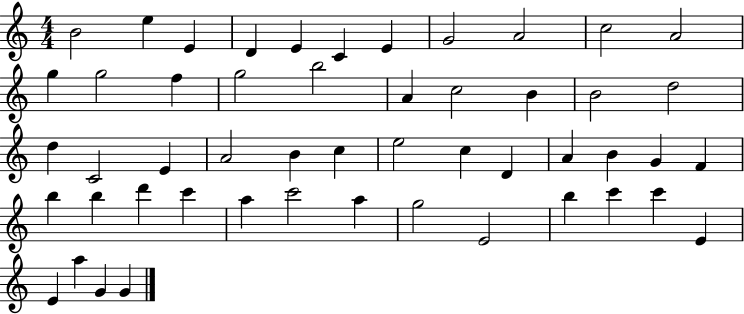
B4/h E5/q E4/q D4/q E4/q C4/q E4/q G4/h A4/h C5/h A4/h G5/q G5/h F5/q G5/h B5/h A4/q C5/h B4/q B4/h D5/h D5/q C4/h E4/q A4/h B4/q C5/q E5/h C5/q D4/q A4/q B4/q G4/q F4/q B5/q B5/q D6/q C6/q A5/q C6/h A5/q G5/h E4/h B5/q C6/q C6/q E4/q E4/q A5/q G4/q G4/q